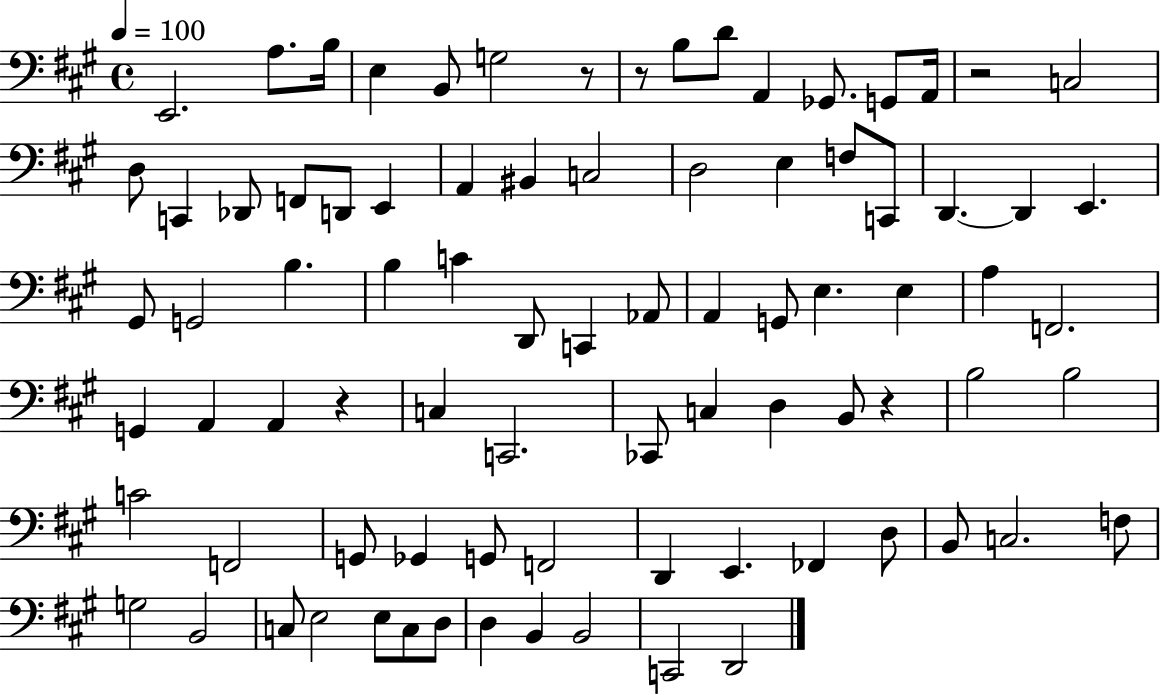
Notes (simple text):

E2/h. A3/e. B3/s E3/q B2/e G3/h R/e R/e B3/e D4/e A2/q Gb2/e. G2/e A2/s R/h C3/h D3/e C2/q Db2/e F2/e D2/e E2/q A2/q B#2/q C3/h D3/h E3/q F3/e C2/e D2/q. D2/q E2/q. G#2/e G2/h B3/q. B3/q C4/q D2/e C2/q Ab2/e A2/q G2/e E3/q. E3/q A3/q F2/h. G2/q A2/q A2/q R/q C3/q C2/h. Cb2/e C3/q D3/q B2/e R/q B3/h B3/h C4/h F2/h G2/e Gb2/q G2/e F2/h D2/q E2/q. Fb2/q D3/e B2/e C3/h. F3/e G3/h B2/h C3/e E3/h E3/e C3/e D3/e D3/q B2/q B2/h C2/h D2/h